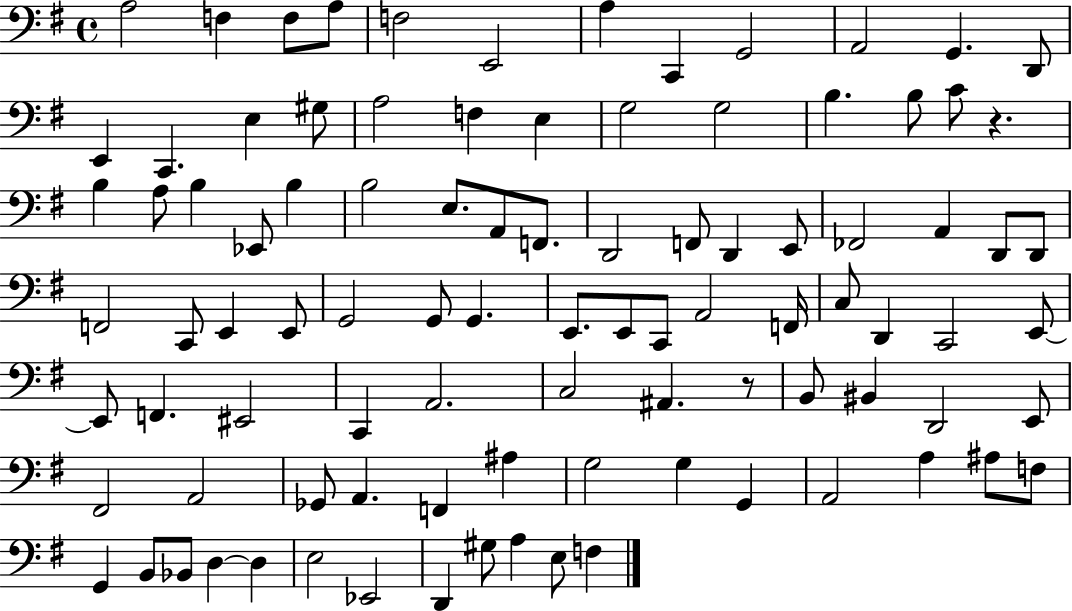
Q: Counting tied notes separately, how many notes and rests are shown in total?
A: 95